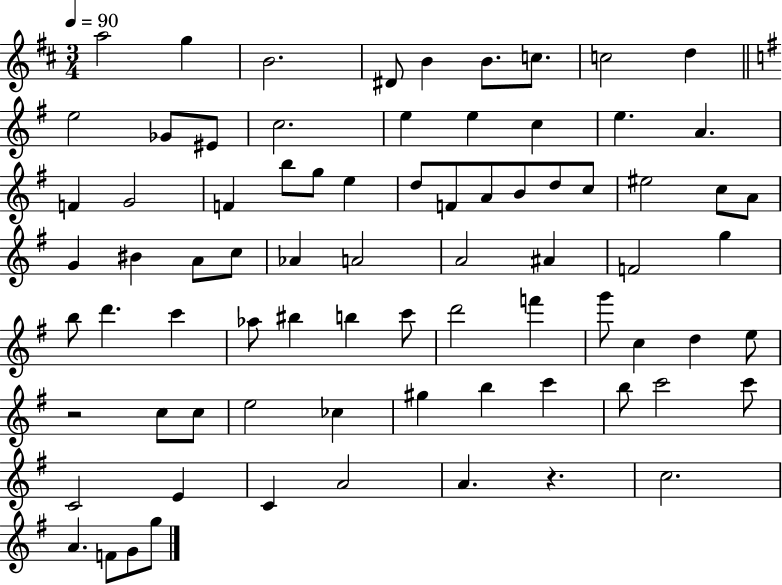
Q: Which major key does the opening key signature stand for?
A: D major